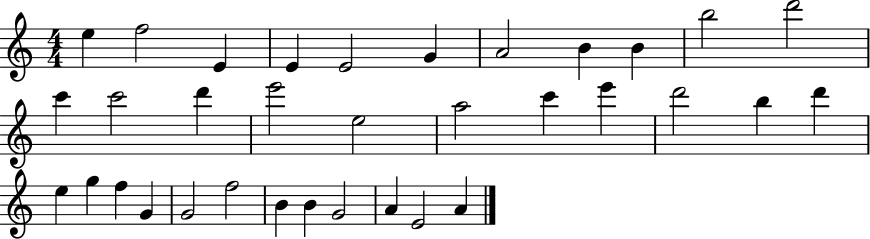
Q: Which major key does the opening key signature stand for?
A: C major